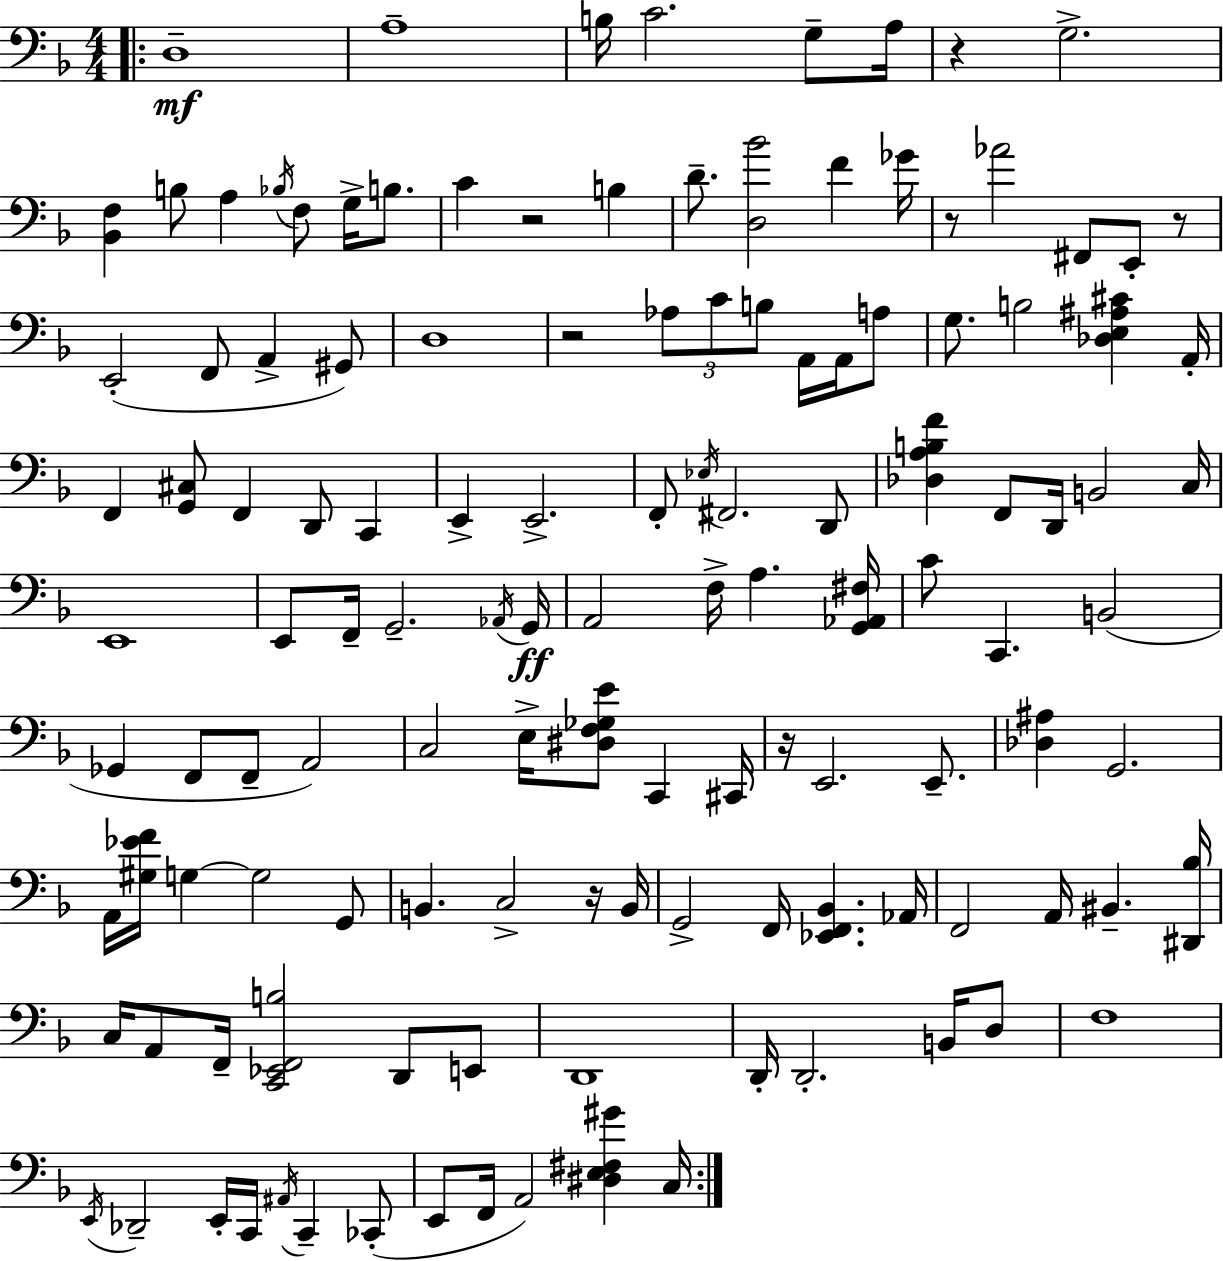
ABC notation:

X:1
T:
M:4/4
L:1/8
K:F clef=bass
|: !mf!!tenuto!D,8 | !tenuto!A,8 | =B,/2 C6 !tenuto!G, A,/2 | z2 !accent!G,6 |
[B,,F,]2 =B, A,2 {/_B,/2} F, !accent!G,/2 =B,3/2 | C2 z4 =B,2 | !tenuto!D3/2 [D,B]4 F2 _G/2 | z _A4 ^F,, .E,, z |
(.E,,4 F,, !accent!A,,2 ^G,,) | D,8 | z4 (3_A, C =B, =A,,/2 =A,,/2 =A, | G,3/2 =B,4 [_D,E,^A,^C]2 .=A,,/2 |
F,,2 [G,,^C,] F,,2 D,, =C,,2 | !accent!E,,2 !accent!E,,6 | .F,, {/_E,/2} ^F,,6 D,, | [_D,A,=B,F]2 F,, =D,,/2 =B,,4 C,/2 |
E,,8 | E,, !tenuto!F,,/2 !tenuto!G,,6 {/_A,,/2} !ff!G,,/2 | A,,4 !accent!F,/2 A,3 [G,,_A,,^F,]/2 | C C,,3 (=B,,4 |
_G,,2 F,, !tenuto!F,, A,,4) | C,4 !accent!E,/2 [^D,F,_G,E] C,,2 ^C,,/2 | z/2 E,,6 !tenuto!E,,3/2 | [_D,^A,]2 G,,6 |
A,,/2 [^G,_EF]/2 =G,2- =G,4 =G,, | =B,,3 !accent!C,4 z/2 =B,,/2 | !accent!G,,4 F,,/2 [_E,,F,,B,,]3 _A,,/2 | F,,4 A,,/2 !tenuto!^B,,3 [^D,,_B,]/2 |
C,/2 A,, !tenuto!F,,/2 [C,,_E,,F,,=B,]4 D,, =E,, | D,,8 | .D,,/2 .D,,6 =B,,/2 D, | F,8 |
{/E,,/2} !tenuto!_D,,4 .E,,/2 C,,/2 {/^A,,/2} !tenuto!C,,2 (._C,, | E,, F,,/2 A,,4) [^D,E,^F,^G]2 C,/2 :|